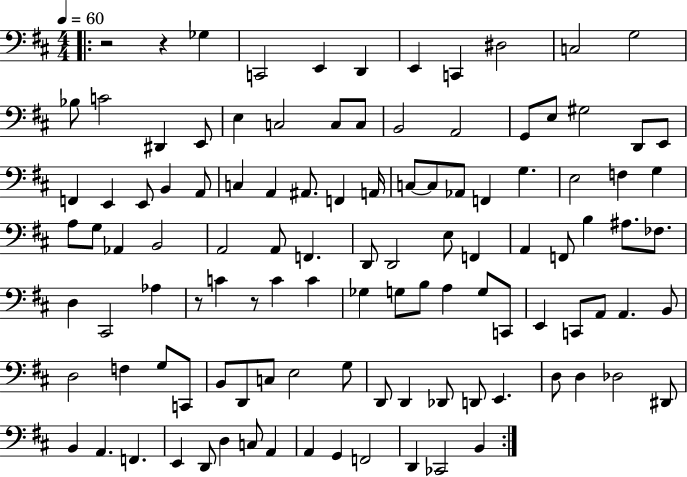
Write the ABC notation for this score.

X:1
T:
M:4/4
L:1/8
Q:1/4=60
K:D clef=bass
|: z4 z2 _G,2 | =C,,4 E,,2 D,,2 | E,,2 =C,,2 ^D,4 | =C,4 G,4 |
_B, =C4 ^D,,2 E,, | E,2 =C,4 =C, =C, | B,,4 A,,4 | G,, E, ^G,4 D,, E,, |
=F,,2 E,,2 E,, B,,2 A,, | =C,2 A,,2 ^A,,3/2 =F,,2 =A,,/2 | =C,- =C, _A,, =F,,2 G,3 | E,4 =F,2 G,2 |
A, G, _A,,2 B,,4 | A,,4 A,, =F,,3 | D,, D,,4 E, =F,,2 | A,,2 =F,, B,2 ^A,3/2 _F,3/2 |
D,2 C,,4 _A,2 | z =C2 z =C2 =C2 | _G,2 =G, B, A,2 =G, =C,, | E,,2 =C,, A,, A,,3 B,, |
D,4 =F,2 G, =C,, | B,, D,, =C, E,4 G, | D,, D,,2 _D,, =D,, E,,3 | D, D,2 _D,4 ^D,, |
B,,2 A,,3 =F,,3 | E,,2 D,, D,2 =C, A,,2 | A,,2 G,,2 =F,,4 | D,,2 _C,,4 B,,2 :|